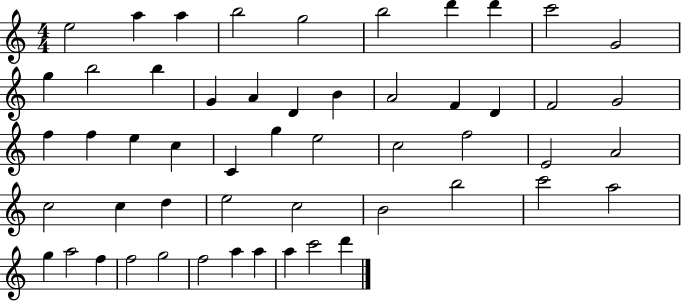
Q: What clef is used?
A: treble